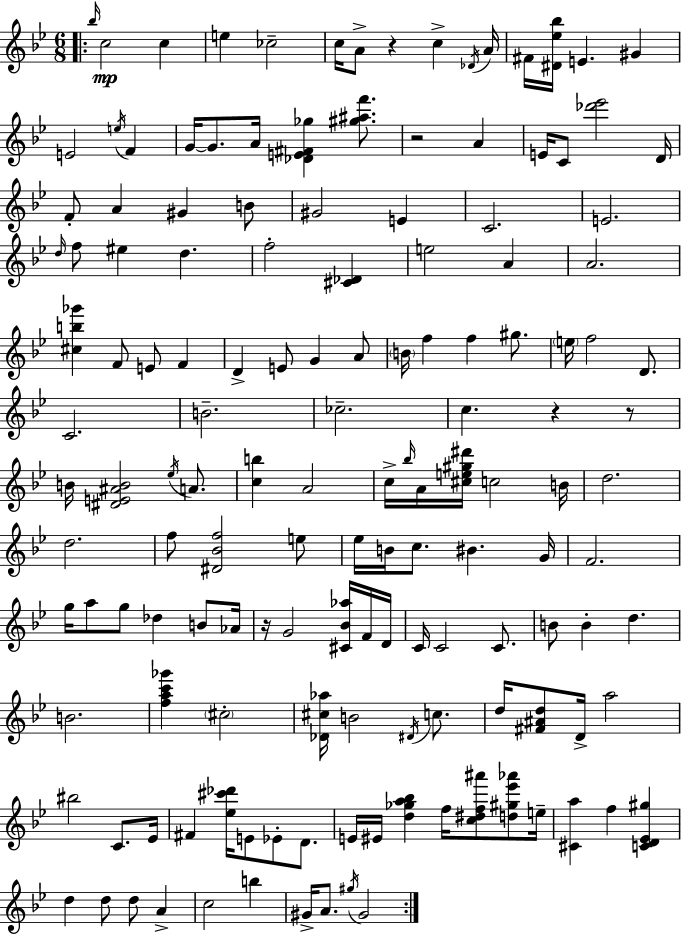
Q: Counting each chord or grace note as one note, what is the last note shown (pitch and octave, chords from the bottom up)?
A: G#4